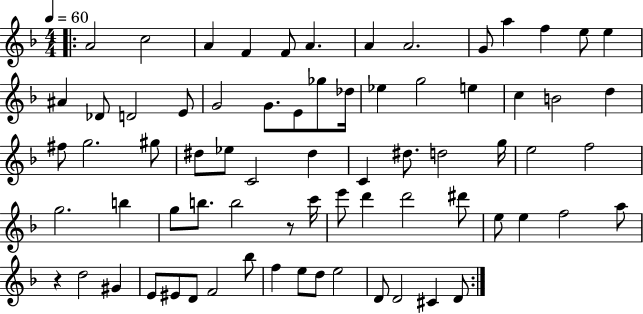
X:1
T:
M:4/4
L:1/8
Q:1/4=60
K:F
|: A4 c4 | A2 F2 F A3 | A2 A6 | G a2 f2 e e2 |
^A2 _D =D4 E | G4 G3/2 E _g _d/2 | _e2 g4 =e2 | c2 =B4 d2 |
^f g6 ^g | ^d _e C4 ^d2 | C2 ^d3/2 =d4 g/2 | e4 f4 |
g6 =b2 | g =b3/2 =b4 z c'/2 | e' d'2 d'4 ^d' | e e2 f4 a |
z2 d4 ^G2 | E ^E D F4 b | f2 e d e4 | D D4 ^C2 D :|